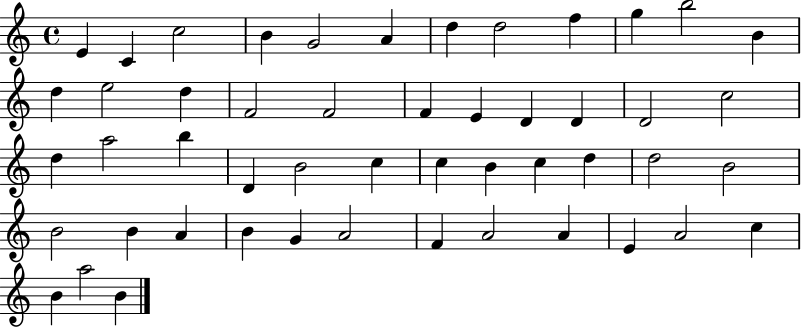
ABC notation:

X:1
T:
M:C
L:1/8
K:C
E2 C2 c4 | B2 G4 A2 | d2 d4 f2 | g2 b4 B2 |
d2 e4 d2 | F4 F4 | F2 E2 D2 D2 | D4 c4 |
d2 a4 b2 | D2 B4 c2 | c2 B2 c2 d2 | d4 B4 |
B4 B2 A2 | B2 G2 A4 | F2 A4 A2 | E2 A4 c2 |
B2 a4 B2 |]